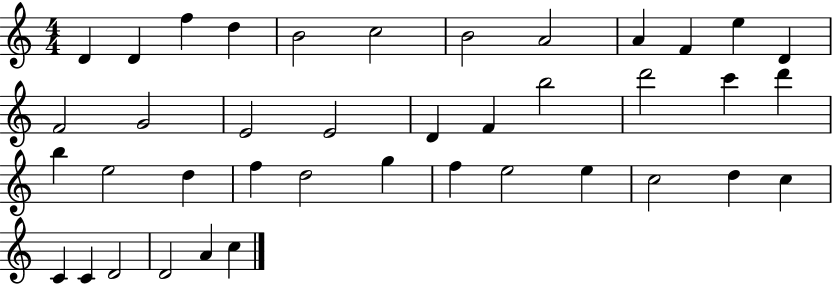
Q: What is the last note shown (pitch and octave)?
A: C5